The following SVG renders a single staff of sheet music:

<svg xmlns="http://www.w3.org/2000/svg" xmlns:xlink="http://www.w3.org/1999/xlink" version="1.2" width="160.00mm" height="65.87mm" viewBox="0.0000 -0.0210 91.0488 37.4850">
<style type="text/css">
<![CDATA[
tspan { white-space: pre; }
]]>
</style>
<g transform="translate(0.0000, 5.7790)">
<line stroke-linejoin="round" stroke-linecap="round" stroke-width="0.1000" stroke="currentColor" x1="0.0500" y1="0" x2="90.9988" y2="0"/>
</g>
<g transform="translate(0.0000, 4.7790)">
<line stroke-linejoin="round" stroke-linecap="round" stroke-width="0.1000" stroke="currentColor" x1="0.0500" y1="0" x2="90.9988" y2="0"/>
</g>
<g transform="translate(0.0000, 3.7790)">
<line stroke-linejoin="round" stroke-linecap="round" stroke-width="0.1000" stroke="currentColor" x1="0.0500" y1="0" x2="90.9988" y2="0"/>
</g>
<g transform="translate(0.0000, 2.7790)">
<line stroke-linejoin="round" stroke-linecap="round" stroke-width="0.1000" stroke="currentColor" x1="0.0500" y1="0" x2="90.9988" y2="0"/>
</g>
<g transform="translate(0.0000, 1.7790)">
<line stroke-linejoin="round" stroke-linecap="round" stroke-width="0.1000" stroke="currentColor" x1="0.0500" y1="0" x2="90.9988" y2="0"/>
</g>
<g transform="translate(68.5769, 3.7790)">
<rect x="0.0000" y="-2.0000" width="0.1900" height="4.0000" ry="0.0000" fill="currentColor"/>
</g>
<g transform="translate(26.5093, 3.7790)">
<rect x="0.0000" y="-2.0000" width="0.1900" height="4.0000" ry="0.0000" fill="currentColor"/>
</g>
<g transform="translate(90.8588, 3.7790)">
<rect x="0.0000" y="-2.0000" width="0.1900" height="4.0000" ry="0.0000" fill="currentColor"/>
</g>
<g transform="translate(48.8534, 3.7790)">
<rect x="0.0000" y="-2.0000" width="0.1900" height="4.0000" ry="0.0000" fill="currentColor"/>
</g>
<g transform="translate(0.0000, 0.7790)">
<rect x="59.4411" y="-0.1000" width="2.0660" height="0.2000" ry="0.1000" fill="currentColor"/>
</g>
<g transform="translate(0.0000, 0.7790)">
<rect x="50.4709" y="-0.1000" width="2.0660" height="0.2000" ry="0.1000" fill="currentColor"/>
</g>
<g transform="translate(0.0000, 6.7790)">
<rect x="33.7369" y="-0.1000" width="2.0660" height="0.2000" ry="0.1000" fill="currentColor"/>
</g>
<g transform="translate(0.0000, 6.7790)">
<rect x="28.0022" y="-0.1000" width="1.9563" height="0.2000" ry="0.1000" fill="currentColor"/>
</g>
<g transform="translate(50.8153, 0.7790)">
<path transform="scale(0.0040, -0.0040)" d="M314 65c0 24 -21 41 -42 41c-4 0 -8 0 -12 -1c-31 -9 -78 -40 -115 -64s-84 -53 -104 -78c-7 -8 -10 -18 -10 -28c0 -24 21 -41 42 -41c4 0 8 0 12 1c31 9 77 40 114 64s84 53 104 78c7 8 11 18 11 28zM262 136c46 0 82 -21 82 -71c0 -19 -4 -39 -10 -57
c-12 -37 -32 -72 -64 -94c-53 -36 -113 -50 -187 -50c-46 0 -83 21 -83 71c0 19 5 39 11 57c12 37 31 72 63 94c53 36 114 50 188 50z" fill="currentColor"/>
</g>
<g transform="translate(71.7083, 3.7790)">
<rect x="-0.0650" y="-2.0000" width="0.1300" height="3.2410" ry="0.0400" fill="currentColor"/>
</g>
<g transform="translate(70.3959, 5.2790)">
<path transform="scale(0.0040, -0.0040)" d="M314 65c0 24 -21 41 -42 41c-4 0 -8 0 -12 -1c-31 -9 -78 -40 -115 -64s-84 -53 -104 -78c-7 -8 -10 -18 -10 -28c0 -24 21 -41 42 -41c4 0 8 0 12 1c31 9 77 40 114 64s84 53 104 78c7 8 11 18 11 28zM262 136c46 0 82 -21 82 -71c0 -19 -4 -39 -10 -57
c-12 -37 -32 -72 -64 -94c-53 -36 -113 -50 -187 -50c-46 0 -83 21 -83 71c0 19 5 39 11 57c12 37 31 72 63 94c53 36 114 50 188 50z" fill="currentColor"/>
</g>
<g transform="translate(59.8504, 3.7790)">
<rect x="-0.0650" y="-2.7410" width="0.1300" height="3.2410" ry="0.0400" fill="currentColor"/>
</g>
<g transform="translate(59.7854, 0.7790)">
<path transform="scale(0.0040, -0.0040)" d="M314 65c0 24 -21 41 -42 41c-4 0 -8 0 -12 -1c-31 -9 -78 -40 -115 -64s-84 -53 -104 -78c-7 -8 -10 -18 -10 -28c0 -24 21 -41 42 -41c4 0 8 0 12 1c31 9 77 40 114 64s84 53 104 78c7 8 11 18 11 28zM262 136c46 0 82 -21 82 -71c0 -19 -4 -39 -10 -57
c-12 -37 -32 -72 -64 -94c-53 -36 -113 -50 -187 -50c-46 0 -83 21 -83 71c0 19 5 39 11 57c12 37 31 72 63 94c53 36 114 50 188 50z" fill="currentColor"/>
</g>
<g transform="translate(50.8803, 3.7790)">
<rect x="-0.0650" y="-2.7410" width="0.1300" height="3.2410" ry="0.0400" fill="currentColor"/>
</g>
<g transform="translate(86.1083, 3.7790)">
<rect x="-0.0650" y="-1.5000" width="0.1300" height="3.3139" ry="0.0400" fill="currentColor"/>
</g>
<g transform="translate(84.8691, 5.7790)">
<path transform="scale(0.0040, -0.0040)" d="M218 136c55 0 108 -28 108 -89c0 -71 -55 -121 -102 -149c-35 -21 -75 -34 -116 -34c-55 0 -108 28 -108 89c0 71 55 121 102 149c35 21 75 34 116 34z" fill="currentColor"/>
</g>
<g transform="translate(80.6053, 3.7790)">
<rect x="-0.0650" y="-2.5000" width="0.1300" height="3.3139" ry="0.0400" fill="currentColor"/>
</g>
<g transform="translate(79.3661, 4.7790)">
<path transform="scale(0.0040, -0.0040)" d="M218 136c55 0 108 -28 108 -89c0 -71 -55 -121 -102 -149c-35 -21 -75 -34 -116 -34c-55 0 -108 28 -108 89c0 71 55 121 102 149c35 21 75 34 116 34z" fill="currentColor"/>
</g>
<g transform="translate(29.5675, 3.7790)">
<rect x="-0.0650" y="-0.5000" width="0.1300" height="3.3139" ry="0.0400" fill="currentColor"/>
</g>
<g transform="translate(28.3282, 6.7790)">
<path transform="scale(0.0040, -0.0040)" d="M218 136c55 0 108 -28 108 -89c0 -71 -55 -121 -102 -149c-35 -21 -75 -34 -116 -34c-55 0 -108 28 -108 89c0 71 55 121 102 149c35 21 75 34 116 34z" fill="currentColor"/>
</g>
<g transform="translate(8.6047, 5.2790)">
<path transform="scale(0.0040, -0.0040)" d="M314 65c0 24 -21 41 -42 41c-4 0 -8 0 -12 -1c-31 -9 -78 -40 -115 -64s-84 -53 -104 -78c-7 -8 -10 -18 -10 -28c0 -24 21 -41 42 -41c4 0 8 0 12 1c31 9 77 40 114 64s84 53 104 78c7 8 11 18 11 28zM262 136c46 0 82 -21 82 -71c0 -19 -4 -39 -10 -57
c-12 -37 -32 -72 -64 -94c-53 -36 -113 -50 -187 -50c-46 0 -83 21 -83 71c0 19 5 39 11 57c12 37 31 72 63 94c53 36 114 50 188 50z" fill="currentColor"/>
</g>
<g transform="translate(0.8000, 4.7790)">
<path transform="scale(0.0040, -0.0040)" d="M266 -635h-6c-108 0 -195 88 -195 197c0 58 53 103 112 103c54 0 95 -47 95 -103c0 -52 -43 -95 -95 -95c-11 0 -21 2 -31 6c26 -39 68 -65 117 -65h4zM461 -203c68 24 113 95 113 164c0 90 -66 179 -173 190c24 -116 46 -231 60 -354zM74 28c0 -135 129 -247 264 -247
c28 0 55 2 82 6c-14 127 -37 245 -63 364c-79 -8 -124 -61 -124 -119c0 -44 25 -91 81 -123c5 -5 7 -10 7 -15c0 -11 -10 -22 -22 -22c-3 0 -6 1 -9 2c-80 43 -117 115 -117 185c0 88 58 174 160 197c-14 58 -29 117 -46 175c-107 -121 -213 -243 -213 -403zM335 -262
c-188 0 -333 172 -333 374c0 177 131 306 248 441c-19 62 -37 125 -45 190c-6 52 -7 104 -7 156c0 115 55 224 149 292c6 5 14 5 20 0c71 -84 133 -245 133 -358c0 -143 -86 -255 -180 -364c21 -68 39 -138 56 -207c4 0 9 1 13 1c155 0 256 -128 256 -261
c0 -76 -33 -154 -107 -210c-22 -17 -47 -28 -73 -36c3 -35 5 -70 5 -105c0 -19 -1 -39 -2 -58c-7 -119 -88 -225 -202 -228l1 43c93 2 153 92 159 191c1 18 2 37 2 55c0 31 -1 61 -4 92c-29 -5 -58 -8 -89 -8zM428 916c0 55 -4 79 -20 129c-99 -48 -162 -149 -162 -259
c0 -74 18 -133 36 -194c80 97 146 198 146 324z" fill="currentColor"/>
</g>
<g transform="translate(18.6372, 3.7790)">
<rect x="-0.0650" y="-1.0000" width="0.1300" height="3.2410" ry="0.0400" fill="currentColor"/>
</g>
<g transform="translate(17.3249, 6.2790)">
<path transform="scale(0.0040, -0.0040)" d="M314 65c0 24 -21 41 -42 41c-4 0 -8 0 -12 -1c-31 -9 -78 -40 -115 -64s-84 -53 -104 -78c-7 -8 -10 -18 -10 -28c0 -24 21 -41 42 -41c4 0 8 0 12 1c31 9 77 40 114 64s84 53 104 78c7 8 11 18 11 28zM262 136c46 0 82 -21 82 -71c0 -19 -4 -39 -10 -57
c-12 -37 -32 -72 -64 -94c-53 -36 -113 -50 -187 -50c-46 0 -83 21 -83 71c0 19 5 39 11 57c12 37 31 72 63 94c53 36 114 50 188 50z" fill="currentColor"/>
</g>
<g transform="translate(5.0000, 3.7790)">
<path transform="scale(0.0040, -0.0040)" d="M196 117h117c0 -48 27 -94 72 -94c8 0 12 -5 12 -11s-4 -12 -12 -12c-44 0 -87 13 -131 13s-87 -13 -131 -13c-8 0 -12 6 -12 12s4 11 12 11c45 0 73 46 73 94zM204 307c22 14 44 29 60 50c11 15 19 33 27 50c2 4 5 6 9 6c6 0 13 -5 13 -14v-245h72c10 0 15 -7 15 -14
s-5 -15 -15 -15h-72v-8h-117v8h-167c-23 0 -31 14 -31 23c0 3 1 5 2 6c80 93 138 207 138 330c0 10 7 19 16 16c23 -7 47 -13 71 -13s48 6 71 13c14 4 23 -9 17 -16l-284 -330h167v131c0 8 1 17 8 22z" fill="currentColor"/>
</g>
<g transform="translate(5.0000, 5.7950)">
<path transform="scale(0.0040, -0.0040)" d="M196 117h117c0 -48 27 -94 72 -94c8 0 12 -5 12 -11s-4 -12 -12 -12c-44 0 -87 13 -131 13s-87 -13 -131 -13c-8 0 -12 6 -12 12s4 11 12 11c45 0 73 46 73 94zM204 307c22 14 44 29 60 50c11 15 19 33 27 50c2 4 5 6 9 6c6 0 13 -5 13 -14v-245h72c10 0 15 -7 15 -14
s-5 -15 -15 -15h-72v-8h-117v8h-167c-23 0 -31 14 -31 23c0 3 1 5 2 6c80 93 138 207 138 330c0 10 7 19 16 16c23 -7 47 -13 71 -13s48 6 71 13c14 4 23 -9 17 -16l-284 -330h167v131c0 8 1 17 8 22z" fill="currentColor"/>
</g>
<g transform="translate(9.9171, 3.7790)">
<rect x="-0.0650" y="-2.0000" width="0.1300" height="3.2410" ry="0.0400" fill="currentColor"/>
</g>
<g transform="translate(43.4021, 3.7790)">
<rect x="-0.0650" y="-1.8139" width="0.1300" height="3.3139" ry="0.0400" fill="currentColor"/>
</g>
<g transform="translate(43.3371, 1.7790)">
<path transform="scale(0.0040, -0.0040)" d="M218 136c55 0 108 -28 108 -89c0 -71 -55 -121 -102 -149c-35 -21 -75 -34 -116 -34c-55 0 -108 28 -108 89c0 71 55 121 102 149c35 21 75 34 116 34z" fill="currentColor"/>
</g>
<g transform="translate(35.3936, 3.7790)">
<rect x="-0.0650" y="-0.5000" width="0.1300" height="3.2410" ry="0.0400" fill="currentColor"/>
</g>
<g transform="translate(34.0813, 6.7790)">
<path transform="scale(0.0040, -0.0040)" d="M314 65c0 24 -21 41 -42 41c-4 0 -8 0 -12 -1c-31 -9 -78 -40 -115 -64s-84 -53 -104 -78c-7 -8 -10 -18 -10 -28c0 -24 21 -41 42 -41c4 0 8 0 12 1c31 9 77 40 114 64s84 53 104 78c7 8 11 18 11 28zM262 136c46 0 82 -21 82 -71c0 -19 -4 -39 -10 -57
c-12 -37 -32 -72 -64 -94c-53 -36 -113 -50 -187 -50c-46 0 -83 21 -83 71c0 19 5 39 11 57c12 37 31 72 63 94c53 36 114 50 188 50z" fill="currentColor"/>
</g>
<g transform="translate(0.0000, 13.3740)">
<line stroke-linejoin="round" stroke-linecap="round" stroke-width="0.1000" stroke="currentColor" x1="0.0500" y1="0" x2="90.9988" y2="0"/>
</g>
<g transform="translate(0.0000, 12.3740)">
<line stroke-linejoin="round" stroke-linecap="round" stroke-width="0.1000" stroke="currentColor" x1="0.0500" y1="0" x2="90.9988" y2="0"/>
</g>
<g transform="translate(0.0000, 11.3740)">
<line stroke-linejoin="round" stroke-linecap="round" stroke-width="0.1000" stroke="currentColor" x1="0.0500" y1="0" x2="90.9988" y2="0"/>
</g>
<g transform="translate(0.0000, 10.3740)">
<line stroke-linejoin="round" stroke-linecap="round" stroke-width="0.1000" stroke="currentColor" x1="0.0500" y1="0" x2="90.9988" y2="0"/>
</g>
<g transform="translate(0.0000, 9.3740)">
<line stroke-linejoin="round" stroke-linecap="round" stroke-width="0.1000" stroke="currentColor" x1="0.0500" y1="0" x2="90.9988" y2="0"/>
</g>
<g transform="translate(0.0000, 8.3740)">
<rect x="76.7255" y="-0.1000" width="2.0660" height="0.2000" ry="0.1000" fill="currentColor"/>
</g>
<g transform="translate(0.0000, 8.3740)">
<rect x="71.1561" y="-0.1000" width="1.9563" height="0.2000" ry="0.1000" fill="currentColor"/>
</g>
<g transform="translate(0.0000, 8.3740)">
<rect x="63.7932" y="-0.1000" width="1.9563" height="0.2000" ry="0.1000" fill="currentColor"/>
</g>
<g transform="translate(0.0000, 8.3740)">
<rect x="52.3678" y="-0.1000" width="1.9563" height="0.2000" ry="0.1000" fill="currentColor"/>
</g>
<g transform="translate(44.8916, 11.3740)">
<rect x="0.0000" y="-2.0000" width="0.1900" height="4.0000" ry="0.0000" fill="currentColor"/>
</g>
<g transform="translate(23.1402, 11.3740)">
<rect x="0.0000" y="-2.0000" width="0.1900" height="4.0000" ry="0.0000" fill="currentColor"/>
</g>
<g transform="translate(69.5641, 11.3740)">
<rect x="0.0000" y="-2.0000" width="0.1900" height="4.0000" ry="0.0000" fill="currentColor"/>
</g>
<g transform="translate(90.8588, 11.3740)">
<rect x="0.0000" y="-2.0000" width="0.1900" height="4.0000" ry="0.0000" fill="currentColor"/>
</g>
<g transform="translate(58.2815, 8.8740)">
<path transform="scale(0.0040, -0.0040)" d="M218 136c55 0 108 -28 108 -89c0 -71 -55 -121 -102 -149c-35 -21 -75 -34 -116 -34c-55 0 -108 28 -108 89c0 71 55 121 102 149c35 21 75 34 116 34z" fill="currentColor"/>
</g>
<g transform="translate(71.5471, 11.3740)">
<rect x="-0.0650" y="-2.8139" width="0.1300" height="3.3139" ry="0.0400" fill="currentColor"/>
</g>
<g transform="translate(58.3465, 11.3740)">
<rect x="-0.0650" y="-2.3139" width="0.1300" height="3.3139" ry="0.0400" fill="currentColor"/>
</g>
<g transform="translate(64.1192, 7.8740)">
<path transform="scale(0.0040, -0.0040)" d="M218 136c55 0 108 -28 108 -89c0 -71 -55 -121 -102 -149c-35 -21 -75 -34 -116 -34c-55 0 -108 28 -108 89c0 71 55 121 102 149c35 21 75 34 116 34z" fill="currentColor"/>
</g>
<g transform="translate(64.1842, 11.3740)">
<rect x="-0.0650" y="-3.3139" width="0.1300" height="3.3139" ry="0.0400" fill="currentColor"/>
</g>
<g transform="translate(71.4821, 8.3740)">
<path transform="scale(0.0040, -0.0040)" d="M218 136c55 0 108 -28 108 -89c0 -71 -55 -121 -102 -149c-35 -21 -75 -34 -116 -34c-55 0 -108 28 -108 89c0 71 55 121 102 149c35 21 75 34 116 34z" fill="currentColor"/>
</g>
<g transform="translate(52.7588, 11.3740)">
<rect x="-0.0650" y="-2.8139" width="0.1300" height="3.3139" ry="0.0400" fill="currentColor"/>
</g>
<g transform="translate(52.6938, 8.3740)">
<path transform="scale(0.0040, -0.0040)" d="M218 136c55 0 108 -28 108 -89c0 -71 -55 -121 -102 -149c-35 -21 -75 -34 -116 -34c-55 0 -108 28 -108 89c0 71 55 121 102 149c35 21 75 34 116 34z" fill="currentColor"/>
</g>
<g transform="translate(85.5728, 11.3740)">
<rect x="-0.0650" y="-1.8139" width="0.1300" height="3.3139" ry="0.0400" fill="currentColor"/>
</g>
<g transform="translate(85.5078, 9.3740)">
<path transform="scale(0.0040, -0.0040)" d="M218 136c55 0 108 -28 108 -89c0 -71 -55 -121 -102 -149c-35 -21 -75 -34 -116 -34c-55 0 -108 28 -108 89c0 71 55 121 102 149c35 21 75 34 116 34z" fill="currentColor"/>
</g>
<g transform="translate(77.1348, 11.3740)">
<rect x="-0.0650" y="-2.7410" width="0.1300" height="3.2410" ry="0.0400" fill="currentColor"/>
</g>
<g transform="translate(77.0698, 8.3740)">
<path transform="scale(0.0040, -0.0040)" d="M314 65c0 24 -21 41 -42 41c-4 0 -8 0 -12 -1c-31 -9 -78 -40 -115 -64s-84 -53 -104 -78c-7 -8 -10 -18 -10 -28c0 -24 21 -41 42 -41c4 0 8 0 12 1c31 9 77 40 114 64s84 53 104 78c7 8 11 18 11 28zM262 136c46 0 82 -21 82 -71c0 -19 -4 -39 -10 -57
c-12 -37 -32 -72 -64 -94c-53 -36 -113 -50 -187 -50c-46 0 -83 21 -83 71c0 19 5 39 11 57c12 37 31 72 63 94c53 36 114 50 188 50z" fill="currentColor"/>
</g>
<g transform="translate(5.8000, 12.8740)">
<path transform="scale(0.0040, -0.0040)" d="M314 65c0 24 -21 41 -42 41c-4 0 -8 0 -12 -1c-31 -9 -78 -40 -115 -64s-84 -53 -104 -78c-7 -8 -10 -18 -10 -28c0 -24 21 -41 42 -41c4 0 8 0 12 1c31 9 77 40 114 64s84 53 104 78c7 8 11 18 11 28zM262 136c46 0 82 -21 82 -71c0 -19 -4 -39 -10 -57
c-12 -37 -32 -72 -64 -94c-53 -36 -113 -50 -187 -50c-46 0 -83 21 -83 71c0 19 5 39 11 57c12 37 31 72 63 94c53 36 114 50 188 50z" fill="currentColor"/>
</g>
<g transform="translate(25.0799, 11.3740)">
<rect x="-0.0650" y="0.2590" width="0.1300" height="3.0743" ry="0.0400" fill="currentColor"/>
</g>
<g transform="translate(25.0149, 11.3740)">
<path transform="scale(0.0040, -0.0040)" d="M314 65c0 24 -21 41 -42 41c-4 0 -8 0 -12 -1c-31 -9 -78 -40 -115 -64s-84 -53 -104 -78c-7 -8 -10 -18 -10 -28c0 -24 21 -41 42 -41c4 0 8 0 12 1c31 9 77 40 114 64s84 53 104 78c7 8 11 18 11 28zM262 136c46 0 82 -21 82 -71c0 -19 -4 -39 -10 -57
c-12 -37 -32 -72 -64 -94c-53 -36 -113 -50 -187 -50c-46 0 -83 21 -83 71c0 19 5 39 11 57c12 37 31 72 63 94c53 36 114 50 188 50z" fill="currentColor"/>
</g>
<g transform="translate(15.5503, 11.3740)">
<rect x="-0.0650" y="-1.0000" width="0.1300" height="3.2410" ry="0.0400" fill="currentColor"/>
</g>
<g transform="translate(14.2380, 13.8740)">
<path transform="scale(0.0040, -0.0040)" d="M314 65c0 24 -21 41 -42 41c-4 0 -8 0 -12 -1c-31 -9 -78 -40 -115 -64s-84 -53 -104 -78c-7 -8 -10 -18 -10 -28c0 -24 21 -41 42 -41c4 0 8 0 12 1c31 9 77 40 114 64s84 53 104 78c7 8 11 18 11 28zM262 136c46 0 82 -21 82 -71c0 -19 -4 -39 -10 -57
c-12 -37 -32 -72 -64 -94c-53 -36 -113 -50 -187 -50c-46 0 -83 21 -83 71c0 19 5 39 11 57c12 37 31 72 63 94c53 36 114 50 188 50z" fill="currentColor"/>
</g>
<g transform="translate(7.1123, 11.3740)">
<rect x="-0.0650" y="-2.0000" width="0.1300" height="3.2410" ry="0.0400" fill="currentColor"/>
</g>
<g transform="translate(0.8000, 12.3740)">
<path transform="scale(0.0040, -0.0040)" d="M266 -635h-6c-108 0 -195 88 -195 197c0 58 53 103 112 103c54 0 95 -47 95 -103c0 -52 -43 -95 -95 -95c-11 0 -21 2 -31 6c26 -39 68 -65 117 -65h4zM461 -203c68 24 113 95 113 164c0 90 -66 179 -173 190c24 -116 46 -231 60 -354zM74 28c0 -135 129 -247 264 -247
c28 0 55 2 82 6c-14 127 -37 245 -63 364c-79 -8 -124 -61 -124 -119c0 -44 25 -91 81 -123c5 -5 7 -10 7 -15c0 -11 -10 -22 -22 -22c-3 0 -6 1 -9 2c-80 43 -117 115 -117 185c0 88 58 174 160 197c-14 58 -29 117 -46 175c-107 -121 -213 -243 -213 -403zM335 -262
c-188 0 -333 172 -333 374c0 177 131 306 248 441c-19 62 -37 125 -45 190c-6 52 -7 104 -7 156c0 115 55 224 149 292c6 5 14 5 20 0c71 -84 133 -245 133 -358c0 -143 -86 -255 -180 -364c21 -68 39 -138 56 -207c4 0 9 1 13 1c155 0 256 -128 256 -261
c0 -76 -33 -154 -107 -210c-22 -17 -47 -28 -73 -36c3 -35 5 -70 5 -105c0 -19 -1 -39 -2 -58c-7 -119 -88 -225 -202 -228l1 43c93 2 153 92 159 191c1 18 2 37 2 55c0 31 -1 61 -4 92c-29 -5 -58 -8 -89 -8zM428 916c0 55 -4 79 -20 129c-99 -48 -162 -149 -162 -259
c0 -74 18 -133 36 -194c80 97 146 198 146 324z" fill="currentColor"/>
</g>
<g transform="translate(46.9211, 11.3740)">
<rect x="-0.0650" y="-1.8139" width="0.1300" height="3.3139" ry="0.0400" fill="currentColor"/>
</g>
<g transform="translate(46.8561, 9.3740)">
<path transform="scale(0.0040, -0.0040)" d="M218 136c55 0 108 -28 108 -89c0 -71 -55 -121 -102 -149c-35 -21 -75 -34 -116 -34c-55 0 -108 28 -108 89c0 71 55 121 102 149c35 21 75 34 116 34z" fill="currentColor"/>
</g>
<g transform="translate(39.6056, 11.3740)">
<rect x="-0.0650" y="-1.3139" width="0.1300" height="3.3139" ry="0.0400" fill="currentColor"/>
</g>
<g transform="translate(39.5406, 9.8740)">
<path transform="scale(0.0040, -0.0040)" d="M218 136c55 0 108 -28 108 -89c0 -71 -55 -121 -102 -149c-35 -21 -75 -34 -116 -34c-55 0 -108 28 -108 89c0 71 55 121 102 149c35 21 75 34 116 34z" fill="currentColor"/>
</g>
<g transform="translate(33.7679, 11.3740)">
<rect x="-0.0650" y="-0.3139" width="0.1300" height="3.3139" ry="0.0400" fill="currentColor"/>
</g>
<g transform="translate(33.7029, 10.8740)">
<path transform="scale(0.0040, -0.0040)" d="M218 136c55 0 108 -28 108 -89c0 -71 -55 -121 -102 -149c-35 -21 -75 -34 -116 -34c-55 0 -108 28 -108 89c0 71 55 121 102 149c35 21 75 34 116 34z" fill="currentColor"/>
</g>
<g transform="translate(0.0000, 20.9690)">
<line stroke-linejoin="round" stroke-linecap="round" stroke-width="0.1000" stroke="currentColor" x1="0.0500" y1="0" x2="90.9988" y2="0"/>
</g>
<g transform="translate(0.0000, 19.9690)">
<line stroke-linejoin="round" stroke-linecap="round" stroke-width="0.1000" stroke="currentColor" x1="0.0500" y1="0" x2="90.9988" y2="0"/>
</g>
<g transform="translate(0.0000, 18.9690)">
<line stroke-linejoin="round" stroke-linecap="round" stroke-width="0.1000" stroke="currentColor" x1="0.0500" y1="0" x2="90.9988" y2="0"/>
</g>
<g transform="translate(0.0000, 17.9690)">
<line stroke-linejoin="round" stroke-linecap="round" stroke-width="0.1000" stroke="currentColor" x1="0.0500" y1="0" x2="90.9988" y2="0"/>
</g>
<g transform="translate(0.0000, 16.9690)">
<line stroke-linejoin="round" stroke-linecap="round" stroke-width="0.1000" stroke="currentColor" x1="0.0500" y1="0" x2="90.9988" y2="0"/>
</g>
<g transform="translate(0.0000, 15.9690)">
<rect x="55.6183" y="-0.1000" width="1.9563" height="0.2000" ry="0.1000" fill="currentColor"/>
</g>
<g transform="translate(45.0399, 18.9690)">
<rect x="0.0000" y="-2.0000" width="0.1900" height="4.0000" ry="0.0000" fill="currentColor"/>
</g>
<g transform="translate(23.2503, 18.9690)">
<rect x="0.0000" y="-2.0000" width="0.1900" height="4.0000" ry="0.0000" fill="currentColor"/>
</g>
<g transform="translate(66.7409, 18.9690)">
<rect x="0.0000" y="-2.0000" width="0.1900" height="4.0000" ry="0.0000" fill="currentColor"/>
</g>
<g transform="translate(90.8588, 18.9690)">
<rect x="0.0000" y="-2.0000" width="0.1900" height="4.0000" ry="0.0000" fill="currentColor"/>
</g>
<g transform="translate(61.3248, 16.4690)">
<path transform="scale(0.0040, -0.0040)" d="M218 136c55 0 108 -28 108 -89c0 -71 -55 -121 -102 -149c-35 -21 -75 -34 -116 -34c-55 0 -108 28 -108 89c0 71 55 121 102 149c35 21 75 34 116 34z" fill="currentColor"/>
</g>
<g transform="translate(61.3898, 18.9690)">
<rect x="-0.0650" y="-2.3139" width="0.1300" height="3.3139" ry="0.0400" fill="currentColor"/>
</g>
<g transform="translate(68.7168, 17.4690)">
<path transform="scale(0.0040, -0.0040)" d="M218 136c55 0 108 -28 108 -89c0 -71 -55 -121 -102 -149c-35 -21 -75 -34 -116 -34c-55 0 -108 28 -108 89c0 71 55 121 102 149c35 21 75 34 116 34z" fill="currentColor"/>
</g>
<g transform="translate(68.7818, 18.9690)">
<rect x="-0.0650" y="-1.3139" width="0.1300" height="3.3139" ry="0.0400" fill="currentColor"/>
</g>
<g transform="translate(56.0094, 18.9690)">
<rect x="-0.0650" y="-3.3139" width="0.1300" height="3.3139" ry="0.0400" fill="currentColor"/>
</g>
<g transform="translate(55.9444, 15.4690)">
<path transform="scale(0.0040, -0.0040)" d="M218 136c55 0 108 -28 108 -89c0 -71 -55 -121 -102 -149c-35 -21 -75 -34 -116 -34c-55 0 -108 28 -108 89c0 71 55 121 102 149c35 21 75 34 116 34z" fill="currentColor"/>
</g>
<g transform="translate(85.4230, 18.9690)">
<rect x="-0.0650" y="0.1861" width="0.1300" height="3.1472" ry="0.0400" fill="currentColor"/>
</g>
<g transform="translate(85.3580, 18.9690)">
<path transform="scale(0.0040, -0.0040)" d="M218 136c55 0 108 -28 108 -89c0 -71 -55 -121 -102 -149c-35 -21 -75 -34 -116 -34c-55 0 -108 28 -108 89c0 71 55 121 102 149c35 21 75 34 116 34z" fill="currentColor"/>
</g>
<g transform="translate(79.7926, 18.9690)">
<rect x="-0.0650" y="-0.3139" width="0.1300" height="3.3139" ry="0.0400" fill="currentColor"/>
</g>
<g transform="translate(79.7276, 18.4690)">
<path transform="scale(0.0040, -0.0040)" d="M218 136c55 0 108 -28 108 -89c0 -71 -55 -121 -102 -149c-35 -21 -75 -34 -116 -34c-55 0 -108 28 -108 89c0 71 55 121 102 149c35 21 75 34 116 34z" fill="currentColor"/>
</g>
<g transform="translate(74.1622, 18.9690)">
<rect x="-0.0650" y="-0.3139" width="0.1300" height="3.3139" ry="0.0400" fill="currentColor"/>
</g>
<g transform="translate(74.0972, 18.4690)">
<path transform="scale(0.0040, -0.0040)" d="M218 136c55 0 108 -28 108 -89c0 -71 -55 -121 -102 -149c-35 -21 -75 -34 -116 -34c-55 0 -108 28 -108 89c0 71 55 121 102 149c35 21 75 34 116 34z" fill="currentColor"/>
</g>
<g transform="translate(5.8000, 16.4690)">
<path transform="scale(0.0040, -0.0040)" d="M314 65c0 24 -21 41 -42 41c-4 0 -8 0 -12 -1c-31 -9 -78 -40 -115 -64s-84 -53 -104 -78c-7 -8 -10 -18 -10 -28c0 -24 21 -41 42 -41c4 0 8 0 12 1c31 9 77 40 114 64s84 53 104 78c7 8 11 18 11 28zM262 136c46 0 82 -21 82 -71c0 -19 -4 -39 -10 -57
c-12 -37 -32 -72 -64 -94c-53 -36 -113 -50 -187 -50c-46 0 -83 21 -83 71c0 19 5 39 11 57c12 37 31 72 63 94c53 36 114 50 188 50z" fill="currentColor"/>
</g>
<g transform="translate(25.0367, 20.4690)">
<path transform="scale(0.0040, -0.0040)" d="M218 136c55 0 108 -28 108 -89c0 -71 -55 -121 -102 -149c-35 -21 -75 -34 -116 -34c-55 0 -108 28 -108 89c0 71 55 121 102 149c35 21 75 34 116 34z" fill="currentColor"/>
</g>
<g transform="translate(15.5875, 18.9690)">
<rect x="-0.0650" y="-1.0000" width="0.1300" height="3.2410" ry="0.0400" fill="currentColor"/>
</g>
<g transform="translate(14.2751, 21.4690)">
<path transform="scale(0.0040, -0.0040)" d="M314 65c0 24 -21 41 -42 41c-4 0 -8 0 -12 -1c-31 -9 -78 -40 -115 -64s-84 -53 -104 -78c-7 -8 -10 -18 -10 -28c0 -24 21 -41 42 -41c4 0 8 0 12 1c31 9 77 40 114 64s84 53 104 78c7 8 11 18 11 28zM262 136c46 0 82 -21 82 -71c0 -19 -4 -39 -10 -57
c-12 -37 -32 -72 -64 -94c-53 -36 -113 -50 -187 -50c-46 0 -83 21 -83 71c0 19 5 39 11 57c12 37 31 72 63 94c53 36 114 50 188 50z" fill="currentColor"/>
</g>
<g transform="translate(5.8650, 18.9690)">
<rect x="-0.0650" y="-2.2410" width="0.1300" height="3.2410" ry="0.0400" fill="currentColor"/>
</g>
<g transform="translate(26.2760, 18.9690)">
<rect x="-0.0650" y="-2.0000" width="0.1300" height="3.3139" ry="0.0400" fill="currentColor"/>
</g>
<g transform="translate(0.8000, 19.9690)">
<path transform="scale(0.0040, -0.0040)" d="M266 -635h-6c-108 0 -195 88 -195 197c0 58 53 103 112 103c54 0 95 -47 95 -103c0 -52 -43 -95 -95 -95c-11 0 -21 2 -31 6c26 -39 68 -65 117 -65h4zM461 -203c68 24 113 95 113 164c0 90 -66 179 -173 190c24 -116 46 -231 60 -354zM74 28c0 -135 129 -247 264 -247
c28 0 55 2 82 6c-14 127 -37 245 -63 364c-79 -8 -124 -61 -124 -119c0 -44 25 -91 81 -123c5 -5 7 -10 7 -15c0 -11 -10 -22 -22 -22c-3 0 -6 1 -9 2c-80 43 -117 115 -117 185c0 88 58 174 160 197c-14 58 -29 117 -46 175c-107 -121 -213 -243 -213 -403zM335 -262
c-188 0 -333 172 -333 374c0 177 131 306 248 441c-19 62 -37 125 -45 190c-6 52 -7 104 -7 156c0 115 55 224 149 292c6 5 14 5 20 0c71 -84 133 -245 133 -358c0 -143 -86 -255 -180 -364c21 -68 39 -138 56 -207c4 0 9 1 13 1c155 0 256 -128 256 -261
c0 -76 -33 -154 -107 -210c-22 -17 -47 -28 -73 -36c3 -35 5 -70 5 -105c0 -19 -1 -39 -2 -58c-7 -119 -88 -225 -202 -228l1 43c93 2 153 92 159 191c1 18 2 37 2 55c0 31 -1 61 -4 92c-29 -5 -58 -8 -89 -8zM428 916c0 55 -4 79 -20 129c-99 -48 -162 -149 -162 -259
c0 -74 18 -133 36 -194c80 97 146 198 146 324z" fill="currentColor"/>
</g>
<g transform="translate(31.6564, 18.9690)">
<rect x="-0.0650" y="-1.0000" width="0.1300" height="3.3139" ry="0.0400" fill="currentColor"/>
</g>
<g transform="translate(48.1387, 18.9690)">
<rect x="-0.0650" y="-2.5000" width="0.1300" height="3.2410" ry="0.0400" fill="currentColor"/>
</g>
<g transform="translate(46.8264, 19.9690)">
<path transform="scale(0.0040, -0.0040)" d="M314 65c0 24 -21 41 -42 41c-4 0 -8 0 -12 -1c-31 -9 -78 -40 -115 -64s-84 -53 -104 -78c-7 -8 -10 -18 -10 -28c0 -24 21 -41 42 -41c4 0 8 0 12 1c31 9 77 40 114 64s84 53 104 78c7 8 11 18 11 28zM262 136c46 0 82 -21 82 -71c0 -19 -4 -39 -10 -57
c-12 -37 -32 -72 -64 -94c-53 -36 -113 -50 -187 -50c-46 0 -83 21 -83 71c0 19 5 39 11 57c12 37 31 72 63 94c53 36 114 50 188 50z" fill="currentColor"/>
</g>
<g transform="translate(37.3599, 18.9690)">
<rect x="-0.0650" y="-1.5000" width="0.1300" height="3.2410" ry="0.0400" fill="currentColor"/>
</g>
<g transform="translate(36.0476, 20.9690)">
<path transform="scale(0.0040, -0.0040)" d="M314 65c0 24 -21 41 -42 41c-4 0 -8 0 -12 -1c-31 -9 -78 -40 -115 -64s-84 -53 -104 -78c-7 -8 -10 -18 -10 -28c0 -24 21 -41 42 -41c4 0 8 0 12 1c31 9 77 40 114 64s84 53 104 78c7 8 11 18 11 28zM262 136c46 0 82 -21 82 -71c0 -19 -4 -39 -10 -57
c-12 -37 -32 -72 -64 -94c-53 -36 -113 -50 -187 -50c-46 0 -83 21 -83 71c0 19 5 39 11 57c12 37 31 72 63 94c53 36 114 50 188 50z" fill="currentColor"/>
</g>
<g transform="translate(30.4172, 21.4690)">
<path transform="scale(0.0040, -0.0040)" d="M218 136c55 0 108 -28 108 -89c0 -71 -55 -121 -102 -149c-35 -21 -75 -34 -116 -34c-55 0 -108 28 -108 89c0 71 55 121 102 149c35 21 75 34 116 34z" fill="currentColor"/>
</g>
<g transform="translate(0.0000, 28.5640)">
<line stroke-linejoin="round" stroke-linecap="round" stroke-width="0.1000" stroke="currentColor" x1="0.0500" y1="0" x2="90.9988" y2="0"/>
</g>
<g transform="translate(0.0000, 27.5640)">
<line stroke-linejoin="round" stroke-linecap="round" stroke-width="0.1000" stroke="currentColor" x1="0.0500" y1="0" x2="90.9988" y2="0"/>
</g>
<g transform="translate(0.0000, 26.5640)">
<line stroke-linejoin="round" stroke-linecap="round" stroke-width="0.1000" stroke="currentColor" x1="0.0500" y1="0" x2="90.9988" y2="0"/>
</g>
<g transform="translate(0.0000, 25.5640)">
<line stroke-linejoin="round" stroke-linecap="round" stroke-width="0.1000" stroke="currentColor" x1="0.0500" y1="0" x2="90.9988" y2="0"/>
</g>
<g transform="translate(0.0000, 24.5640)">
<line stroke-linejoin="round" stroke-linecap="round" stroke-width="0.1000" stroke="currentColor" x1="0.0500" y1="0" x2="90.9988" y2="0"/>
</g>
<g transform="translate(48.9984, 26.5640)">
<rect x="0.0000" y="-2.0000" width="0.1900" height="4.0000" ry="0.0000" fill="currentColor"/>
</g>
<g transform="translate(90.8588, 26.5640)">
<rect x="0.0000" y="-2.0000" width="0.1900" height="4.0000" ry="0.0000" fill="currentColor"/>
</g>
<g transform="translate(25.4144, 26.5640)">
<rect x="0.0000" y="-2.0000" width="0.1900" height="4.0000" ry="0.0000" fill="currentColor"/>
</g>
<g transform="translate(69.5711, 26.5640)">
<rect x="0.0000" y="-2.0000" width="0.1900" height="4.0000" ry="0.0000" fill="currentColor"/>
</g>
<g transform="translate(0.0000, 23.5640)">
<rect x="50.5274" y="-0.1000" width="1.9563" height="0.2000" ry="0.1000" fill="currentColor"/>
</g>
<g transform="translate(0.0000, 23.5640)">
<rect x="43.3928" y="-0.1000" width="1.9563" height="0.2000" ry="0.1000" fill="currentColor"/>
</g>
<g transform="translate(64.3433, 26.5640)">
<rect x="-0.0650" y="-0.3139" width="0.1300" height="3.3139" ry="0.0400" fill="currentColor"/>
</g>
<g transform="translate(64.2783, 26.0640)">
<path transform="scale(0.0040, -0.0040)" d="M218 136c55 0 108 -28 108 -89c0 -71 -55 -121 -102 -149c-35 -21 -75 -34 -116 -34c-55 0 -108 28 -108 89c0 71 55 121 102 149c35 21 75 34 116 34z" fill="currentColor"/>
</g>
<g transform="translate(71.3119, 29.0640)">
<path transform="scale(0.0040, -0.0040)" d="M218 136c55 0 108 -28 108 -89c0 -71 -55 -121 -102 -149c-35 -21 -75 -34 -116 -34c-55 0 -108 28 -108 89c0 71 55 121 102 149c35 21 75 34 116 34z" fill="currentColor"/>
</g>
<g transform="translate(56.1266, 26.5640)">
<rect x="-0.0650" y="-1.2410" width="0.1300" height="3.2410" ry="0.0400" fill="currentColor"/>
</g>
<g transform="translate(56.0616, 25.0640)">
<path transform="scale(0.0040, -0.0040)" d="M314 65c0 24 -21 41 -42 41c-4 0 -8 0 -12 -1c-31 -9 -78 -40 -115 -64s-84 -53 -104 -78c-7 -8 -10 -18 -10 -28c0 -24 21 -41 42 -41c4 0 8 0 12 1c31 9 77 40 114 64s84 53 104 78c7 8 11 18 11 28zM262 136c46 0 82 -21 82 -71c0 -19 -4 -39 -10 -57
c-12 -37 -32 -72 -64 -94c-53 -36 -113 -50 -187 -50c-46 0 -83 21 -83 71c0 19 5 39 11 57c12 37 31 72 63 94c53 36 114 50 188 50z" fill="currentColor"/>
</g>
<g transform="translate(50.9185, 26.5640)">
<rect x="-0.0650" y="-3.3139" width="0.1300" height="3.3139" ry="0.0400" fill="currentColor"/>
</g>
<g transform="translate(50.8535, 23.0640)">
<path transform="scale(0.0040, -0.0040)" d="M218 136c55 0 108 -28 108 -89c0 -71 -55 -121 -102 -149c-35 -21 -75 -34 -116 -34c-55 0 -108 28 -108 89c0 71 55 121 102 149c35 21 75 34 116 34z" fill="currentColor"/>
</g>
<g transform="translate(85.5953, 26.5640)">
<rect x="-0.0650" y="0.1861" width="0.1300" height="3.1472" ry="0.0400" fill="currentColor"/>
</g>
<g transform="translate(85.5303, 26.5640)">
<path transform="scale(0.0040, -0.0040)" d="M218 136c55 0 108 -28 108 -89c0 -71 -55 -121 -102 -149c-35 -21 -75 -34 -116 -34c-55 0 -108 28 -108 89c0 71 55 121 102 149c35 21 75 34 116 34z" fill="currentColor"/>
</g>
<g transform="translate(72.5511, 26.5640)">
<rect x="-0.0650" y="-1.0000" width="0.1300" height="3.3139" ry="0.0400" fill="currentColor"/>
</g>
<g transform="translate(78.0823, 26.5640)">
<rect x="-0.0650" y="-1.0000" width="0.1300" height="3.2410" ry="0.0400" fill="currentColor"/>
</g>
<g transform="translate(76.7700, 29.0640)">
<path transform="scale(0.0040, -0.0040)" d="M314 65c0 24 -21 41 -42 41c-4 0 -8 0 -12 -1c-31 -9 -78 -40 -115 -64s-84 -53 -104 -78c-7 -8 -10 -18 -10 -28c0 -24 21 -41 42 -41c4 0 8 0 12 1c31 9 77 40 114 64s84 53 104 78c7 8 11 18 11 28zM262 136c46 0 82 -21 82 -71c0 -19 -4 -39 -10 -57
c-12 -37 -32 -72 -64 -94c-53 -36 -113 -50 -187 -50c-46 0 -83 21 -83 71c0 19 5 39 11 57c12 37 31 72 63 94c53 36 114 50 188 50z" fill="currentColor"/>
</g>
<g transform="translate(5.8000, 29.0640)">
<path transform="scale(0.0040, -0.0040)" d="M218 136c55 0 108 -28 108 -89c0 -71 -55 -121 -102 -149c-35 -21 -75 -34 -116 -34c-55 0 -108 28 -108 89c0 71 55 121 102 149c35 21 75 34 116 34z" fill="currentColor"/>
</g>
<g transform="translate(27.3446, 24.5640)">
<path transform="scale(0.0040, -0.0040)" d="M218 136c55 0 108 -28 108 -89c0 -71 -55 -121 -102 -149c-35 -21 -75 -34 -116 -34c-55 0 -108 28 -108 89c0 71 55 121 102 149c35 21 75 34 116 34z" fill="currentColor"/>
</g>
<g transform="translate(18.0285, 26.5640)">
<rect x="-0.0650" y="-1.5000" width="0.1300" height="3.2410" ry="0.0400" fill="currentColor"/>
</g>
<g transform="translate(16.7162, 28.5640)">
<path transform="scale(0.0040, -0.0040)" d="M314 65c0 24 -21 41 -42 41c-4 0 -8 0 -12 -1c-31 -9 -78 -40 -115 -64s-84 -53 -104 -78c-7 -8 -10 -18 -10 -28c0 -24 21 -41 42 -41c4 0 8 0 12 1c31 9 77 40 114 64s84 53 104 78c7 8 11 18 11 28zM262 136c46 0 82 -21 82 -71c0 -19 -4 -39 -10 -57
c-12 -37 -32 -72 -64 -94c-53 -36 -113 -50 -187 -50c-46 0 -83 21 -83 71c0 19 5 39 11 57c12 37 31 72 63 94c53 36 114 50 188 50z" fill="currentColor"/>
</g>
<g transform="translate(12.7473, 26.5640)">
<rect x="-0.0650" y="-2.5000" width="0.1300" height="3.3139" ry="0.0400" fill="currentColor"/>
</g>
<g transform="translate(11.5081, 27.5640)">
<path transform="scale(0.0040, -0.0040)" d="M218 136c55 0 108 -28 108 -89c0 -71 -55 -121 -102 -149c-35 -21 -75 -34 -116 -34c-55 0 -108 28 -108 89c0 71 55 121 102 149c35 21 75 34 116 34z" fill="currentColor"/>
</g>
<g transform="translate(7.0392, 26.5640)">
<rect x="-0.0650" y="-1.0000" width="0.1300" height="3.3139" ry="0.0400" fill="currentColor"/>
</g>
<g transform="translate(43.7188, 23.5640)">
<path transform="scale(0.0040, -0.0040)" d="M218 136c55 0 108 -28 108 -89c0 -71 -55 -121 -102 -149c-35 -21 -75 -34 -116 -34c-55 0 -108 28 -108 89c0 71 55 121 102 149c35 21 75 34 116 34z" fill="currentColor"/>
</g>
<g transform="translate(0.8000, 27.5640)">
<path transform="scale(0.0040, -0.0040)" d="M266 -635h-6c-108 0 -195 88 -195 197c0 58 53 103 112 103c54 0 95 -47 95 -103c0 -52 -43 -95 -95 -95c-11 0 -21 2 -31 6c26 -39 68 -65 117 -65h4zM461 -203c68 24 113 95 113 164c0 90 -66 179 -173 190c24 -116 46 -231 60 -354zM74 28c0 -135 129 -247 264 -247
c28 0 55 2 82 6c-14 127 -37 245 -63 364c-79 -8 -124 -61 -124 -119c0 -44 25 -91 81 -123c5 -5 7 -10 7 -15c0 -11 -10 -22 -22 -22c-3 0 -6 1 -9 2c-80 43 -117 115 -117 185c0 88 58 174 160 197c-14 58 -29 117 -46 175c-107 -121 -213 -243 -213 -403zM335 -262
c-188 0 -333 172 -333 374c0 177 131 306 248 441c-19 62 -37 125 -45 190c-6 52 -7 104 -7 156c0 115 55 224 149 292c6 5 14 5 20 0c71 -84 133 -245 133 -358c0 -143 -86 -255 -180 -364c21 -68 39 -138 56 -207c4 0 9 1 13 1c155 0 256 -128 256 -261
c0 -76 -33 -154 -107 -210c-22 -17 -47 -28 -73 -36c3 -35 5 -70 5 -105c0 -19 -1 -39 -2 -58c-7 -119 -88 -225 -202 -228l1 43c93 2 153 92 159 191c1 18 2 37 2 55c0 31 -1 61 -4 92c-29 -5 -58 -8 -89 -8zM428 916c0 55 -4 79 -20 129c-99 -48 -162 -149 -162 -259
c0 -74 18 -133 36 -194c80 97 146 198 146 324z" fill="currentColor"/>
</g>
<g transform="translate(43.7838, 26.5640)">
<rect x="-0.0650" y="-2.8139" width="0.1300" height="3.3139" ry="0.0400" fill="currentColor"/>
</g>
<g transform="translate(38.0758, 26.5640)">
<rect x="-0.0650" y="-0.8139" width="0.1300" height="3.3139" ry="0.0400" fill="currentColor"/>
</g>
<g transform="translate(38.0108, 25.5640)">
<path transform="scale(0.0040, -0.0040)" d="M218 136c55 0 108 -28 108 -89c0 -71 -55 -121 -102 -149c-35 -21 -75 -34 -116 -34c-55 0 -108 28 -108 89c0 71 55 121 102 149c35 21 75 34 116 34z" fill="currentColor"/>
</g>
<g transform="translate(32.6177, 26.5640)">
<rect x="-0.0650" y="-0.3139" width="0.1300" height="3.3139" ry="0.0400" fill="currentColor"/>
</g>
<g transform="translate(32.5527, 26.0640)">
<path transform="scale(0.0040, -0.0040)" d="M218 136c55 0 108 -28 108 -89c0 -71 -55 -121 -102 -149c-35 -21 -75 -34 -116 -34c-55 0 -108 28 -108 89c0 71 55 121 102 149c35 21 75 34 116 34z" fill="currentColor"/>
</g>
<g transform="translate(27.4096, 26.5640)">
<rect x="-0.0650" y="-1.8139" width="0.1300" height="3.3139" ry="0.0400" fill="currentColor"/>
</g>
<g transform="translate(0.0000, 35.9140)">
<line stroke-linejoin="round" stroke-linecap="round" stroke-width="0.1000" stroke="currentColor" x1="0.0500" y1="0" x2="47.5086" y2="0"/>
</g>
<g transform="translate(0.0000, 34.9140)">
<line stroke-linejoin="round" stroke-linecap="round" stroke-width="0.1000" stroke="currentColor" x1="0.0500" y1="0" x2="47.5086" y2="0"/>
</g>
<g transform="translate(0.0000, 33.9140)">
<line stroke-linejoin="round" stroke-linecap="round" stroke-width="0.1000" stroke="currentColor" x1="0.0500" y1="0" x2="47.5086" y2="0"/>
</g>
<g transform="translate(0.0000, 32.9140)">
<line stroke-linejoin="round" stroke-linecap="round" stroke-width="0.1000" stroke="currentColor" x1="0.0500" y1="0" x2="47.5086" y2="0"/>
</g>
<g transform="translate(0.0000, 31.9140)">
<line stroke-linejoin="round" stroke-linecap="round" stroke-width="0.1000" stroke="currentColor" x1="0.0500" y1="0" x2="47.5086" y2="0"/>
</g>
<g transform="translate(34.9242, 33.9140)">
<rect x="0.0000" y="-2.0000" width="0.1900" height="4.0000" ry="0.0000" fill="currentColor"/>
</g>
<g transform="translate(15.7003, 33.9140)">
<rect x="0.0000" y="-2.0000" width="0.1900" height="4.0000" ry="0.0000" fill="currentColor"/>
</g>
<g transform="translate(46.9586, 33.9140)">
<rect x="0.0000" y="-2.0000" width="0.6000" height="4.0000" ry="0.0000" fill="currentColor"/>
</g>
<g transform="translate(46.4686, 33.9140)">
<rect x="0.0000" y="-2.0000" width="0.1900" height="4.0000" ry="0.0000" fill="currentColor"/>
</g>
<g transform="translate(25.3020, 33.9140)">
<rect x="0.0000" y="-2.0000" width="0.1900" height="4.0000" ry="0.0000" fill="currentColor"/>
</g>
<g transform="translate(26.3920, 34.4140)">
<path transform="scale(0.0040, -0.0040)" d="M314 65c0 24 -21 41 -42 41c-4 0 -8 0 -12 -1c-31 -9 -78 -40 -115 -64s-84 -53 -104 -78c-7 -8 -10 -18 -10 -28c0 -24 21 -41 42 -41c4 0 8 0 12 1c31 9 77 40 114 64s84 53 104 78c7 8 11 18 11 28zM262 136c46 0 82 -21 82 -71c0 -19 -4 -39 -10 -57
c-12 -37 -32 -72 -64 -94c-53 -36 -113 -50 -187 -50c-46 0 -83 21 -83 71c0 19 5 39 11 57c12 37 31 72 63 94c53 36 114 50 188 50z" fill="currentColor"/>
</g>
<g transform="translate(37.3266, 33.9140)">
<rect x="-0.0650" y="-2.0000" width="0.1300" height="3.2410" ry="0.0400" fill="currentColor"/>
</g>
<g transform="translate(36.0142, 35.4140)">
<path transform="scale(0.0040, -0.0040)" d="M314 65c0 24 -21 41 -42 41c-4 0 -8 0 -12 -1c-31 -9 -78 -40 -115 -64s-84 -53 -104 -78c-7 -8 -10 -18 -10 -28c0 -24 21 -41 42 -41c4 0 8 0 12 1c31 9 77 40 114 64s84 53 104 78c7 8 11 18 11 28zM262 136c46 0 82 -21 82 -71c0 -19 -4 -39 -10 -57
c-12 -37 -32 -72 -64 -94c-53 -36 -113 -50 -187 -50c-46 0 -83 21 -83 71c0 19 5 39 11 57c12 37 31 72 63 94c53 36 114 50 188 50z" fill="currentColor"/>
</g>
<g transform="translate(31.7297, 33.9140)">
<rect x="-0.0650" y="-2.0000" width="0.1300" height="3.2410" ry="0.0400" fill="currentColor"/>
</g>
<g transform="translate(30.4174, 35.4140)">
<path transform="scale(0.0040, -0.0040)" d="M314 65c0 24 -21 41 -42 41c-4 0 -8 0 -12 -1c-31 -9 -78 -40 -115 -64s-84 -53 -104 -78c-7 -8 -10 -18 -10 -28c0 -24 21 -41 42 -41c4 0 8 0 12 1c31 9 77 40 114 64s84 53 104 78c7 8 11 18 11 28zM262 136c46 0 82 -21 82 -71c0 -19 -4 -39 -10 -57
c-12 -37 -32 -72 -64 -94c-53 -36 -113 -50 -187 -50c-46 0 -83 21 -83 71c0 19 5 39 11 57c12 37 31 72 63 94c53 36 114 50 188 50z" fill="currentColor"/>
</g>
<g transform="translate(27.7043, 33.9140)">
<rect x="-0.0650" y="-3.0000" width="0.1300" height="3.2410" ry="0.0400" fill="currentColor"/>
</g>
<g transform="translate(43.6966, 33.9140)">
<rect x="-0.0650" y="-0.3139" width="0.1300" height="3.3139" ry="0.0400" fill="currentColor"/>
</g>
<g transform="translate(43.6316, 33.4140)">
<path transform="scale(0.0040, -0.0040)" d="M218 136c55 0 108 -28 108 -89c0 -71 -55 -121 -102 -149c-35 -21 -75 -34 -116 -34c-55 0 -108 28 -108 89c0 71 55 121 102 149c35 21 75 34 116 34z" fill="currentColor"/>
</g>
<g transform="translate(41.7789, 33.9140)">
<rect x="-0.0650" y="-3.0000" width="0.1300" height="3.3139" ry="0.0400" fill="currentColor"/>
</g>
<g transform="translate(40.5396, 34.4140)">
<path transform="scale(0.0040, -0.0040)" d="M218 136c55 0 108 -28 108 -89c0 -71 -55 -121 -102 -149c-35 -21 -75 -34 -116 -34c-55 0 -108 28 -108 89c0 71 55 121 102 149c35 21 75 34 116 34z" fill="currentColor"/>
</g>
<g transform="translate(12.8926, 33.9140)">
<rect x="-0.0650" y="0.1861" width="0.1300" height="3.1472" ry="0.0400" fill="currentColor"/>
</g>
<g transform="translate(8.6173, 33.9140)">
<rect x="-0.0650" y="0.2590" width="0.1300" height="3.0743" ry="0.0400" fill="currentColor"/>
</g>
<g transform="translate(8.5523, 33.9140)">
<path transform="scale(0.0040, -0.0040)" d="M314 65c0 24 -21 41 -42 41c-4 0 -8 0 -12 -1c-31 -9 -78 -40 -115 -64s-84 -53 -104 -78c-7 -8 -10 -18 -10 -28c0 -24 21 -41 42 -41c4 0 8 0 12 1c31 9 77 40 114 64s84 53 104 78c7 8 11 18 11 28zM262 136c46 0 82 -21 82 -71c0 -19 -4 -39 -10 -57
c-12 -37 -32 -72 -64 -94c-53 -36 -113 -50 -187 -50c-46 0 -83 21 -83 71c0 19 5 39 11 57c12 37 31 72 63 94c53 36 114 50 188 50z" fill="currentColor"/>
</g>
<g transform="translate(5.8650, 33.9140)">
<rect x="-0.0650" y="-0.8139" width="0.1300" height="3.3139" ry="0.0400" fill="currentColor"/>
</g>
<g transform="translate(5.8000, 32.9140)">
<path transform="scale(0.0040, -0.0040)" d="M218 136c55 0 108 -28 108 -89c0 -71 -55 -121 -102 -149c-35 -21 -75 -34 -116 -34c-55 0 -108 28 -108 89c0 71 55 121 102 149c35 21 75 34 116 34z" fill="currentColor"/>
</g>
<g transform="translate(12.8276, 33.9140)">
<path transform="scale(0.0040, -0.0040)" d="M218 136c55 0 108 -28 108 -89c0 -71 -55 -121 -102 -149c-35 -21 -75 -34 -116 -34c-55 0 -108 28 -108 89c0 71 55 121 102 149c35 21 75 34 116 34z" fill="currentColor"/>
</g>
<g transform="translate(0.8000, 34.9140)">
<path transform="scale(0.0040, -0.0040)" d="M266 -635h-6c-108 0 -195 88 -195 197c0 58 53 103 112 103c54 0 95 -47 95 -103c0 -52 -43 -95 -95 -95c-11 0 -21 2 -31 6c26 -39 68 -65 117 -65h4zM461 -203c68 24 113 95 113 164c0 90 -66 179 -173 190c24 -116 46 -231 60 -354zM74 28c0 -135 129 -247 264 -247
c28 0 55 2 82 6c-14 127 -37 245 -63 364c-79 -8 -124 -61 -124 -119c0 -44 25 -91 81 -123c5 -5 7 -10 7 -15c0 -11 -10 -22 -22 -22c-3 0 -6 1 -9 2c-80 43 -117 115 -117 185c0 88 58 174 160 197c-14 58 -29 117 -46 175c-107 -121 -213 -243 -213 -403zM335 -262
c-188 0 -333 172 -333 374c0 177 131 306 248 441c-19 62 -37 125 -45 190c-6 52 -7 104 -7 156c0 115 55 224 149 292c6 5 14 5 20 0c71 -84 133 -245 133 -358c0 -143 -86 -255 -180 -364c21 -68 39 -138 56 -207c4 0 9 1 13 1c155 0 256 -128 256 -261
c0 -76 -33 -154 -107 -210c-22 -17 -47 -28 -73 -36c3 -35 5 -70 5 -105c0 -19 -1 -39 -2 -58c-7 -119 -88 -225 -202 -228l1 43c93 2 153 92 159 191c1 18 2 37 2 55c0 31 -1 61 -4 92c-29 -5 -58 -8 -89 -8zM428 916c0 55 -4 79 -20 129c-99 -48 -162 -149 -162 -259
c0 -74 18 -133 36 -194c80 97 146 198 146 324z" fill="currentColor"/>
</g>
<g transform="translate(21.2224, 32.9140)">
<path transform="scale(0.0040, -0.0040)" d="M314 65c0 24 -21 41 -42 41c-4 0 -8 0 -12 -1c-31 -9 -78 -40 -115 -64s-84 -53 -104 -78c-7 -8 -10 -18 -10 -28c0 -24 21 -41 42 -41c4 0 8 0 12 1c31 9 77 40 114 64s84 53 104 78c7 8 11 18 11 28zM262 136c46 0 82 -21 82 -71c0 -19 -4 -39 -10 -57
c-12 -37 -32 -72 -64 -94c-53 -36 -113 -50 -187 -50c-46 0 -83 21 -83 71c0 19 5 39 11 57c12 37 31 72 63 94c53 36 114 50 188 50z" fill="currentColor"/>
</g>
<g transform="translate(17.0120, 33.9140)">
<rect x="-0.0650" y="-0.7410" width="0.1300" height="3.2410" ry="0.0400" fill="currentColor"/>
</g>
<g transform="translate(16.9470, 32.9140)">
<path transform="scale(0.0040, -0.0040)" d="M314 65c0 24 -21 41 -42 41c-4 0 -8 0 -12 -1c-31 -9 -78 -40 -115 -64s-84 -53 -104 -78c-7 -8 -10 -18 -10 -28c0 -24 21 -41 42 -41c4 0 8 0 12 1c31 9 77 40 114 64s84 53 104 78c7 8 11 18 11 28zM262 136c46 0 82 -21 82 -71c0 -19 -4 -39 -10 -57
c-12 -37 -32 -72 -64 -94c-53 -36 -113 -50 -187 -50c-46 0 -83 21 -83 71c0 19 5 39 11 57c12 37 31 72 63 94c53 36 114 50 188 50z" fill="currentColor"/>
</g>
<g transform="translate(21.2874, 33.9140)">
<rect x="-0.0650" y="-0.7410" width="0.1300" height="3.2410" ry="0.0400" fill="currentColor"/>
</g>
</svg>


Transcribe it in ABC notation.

X:1
T:
M:4/4
L:1/8
K:C
F4 D4 | C2 C4 f2 | a4 a4 | F4 G2 E2 |
F4 D4 | B4 c2 e2 | f2 a2 g2 b2 | a2 a4 f2 |
g4 D4 | F2 D2 E4 | G4 b2 g2 | e2 c2 c2 B2 |
D2 G2 E4 | f2 c2 d2 a2 | b2 e4 c2 | D2 D4 B2 |
d2 B4 B2 | d4 d4 | A4 F4 | F4 A2 c2 |]